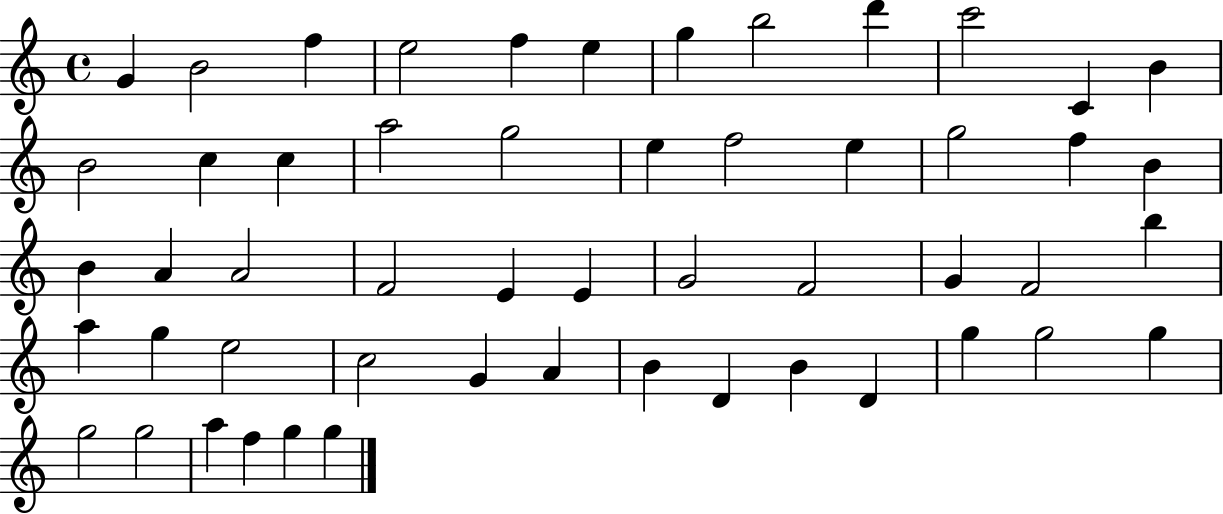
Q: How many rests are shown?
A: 0